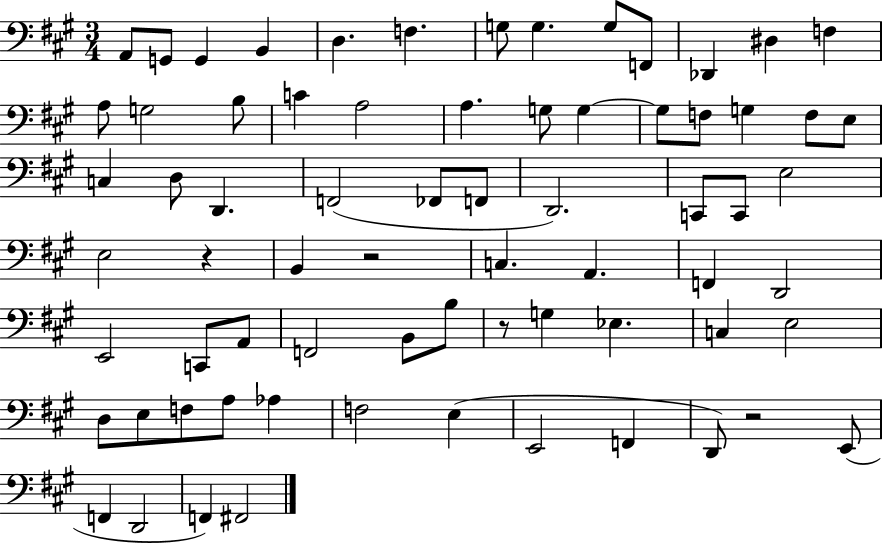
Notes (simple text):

A2/e G2/e G2/q B2/q D3/q. F3/q. G3/e G3/q. G3/e F2/e Db2/q D#3/q F3/q A3/e G3/h B3/e C4/q A3/h A3/q. G3/e G3/q G3/e F3/e G3/q F3/e E3/e C3/q D3/e D2/q. F2/h Fb2/e F2/e D2/h. C2/e C2/e E3/h E3/h R/q B2/q R/h C3/q. A2/q. F2/q D2/h E2/h C2/e A2/e F2/h B2/e B3/e R/e G3/q Eb3/q. C3/q E3/h D3/e E3/e F3/e A3/e Ab3/q F3/h E3/q E2/h F2/q D2/e R/h E2/e F2/q D2/h F2/q F#2/h